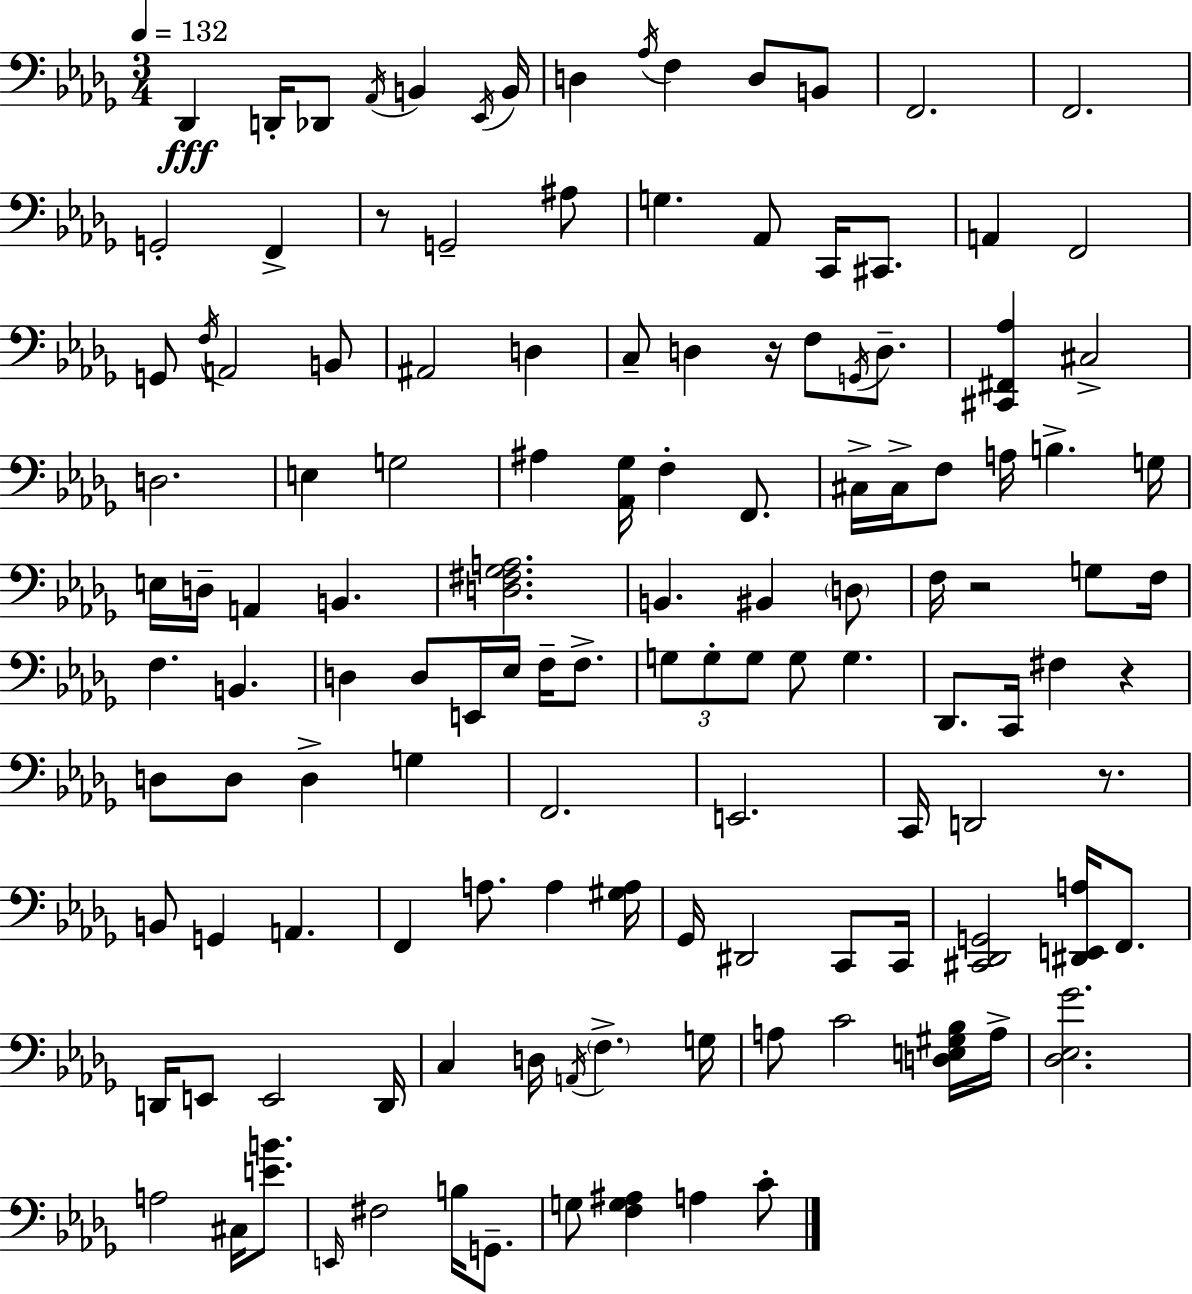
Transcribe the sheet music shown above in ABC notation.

X:1
T:
M:3/4
L:1/8
Q:1/4=132
K:Bbm clef=bass
!fff!D,,2 .=D,,/2 _D,, {/A,,/2} =B,,2 {/E,,/2} =B,,/2 | =D,2 {/A,/2} F,2 =D, =B,, | F,,6 | F,,6 |
.=G,,4 !accent!F,,2 | z !tenuto!=G,,4 ^A, | =G,3 A,, C,,/2 ^C,,3/2 | =A,,2 F,,4 |
=G,, {/F,/2} =A,,4 =B,, | ^A,,4 =D,2 | !tenuto!C, =D,2 z/2 F, {/=G,,/2} !tenuto!=D,3/2 | [^C,,^F,,A,]2 !accent!^C,4 |
=D,6 | =E,2 =G,4 | ^A,2 [_A,,G,]/2 .F,2 F,,3/2 | !accent!^C,/2 !accent!^C,/2 F, =A,/2 !accent!=B,3 =G,/2 |
=E,/2 !tenuto!=D,/2 =A,,2 =B,,3 | [=D,^F,G,=A,]6 | =B,,3 ^B,,2 =D, | F,/2 z4 =G, F,/2 |
F,3 =B,,3 | =D,2 =D, =E,,/2 _E,/2 !tenuto!F,/2 !accent!F,3/2 | (3=G, .=G, =G, =G, =G,3 | D,,3/2 C,,/2 ^F,2 z2 |
=D, =D, !accent!=D,2 =G,2 | F,,6 | =E,,6 | C,,/2 =D,,4 z3/2 |
=B,, =G,,2 =A,,3 | F,,2 =A,3/2 =A,2 [^G,=A,]/2 | G,,/2 ^D,,4 C,, C,,/2 | [^C,,D,,=G,,]4 [^D,,=E,,=A,]/2 F,,3/2 |
=D,,/2 =E,, =E,,4 =D,,/2 | C,2 =D,/2 {/=A,,/2} !accent!F,3 =G,/2 | =A, C4 [=D,=E,^G,B,]/2 !accent!=A,/2 | [D,E,G]6 |
=A,4 ^C,/2 [=E=B]3/2 | {=E,,/2} ^F,4 =B,/2 !tenuto!=G,,3/2 | =G, [F,=G,^A,]2 =A,2 .C |]